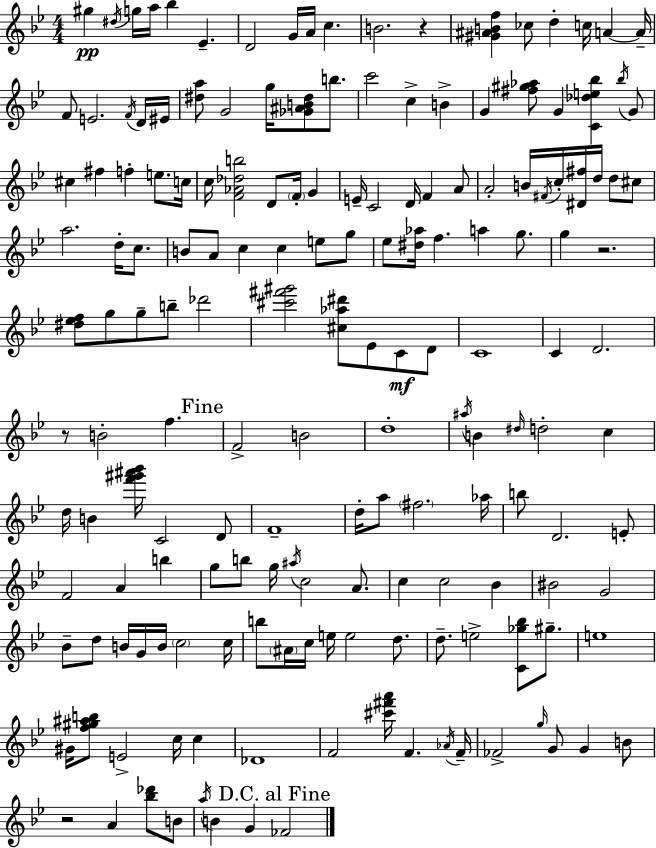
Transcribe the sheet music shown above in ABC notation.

X:1
T:
M:4/4
L:1/8
K:Bb
!pp!^g2 {/^d/2} =g/2 a/2 b2 !tenuto!E3 | D4 G/2 A/2 c3 | =B6 z2 | [^G^A=Bf]2 _c .d2 =c/2 =A2- !tenuto!=A/2 |
F =E6 {/F/2} D/2 ^E/2 | [^da] G4 g/2 [_G^A=B^d] =b3/2 | c'4 !accent!c2 !accent!=B2 | G2 [^f^g_a] =G2 [C_d=eb]2 {/b/2} =G |
^c2 ^f2 .=f2 =e3/2 =c/2 | c/2 [F_A_d=b]4 =D .F/2 G2 | !tenuto!=E/2 C4 D/2 F2 A | .A4 =B/2 {/^F/2} .c/2 [^D^f]/2 =d/2 =d ^c |
a6 .d/2 c3/2 | =B A c2 c2 =e g | e [^d_a]/2 f3 =a2 g3/2 | g2 z6 |
[^def] g !tenuto!g !tenuto!=b _d'4 | [^c'^f'^g']4 [^c_a^d'] E !mf!=C =D | C8 | C2 D6 |
z .=B4 f3 "^Fine"| !accent!F4 =B4 | .d8 | {/^a/2} =B2 {^d/2} .=d4 c2 |
d/2 =B2 [f'^g'^a'_b']/2 C4 D | !tenuto!F8 | .d/2 a ^f6 _a/2 | =b D6 .=E |
F4 A2 =b2 | g =b g/2 {/^a/2} c4 =A3/2 | c2 c4 B2 | ^B4 G4 |
!tenuto!B d =B/2 G/2 =B/2 c4 c/2 | =b ^A/2 c/2 =e/2 =e4 d3/2 | !tenuto!d3/2 !accent!=e4 [C_gb] !tenuto!^g3/2 | =e8 |
^G/2 [f^g^a=b] !accent!=E4 c/2 c2 | _D8 | F4 [^c'^f'a']/2 =F3 {/_A/2} !tenuto!=F/2 | !accent!_F4 {g/2} G G2 =B |
z4 A2 [b_d'] =B | {/a/2} =B2 G2 _F4 "^D.C. al Fine"|]